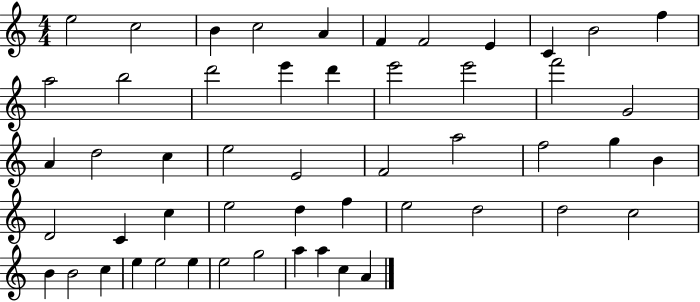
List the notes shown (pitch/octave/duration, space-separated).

E5/h C5/h B4/q C5/h A4/q F4/q F4/h E4/q C4/q B4/h F5/q A5/h B5/h D6/h E6/q D6/q E6/h E6/h F6/h G4/h A4/q D5/h C5/q E5/h E4/h F4/h A5/h F5/h G5/q B4/q D4/h C4/q C5/q E5/h D5/q F5/q E5/h D5/h D5/h C5/h B4/q B4/h C5/q E5/q E5/h E5/q E5/h G5/h A5/q A5/q C5/q A4/q